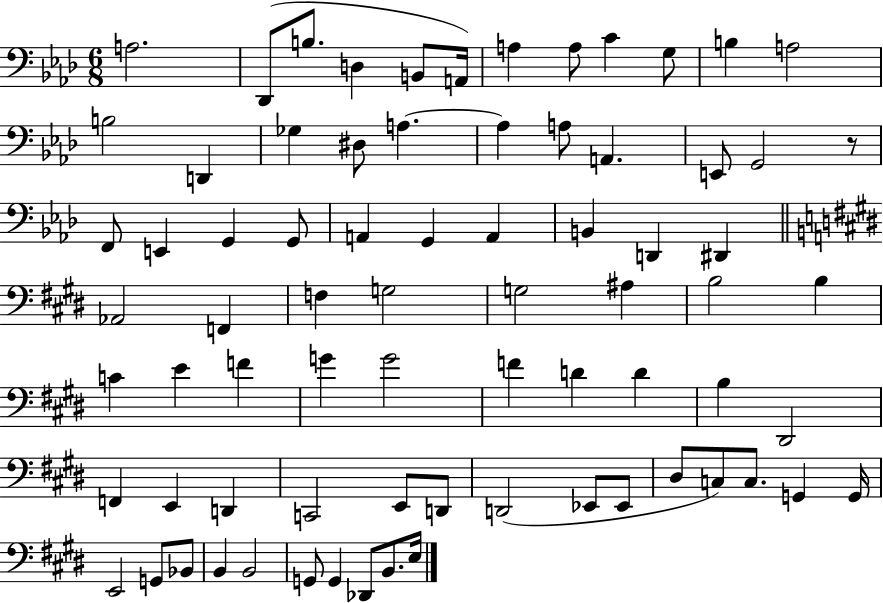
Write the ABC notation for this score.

X:1
T:
M:6/8
L:1/8
K:Ab clef=bass
=A,6 | (D,, =B,3/2 =D,2 =B,, =A,,/2) | =A,2 =A, C2 G, | =B,2 =A,4 |
=B,4 =D,,2 | _G,2 ^D, =A,3- | =A,2 =A, =A,,3 | =E,, G,,4 z |
F,, =E,,2 G,,2 G,, | =A,,2 G,,2 =A,,2 | =B,,2 =D,,2 ^D,,2 ||
K:E clef=bass
_A,,4 =F,,2 | =F,2 =G,4 | =G,4 ^A,2 | B,4 B,2 |
=C2 E2 =F2 | =G2 =G4 | =F2 =D2 =D2 | B,2 D,,4 |
=F,,2 E,,2 =D,,2 | =C,,4 E,, =D,, | (=D,,4 _E,, _E,, | D, =C,) =C,3/2 =G,,2 =G,,/2 |
E,,4 =G,, _B,, | B,,2 B,,4 | =G,, =G,,2 _D,, B,,3/2 E,/2 |]